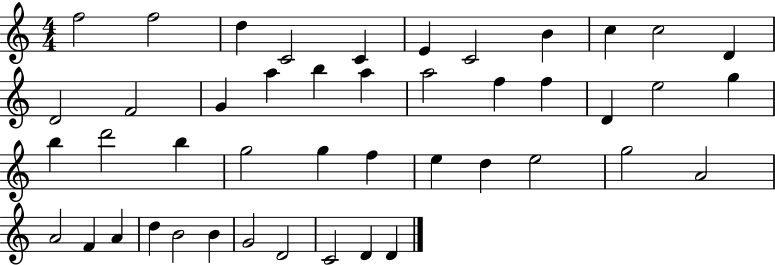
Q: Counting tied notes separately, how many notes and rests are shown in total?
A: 45